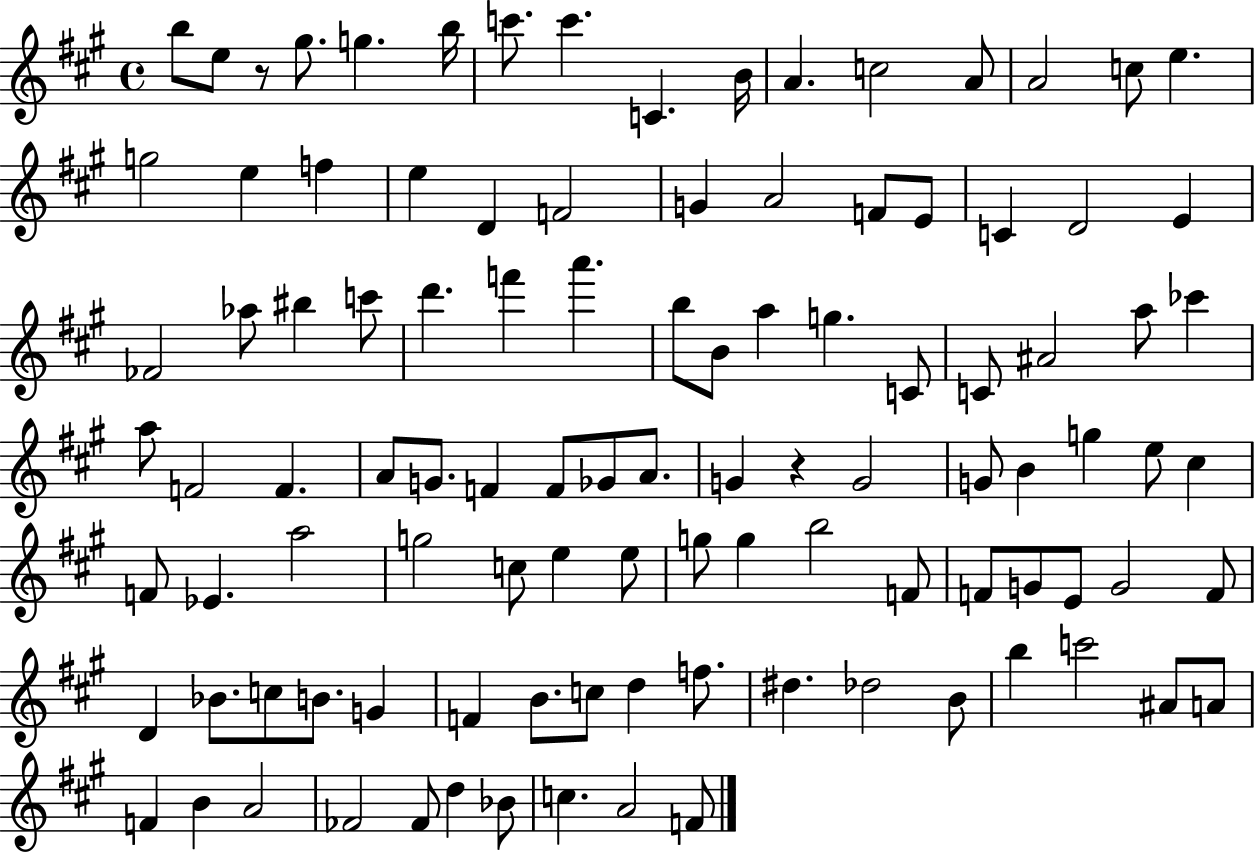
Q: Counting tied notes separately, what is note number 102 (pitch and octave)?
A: A4